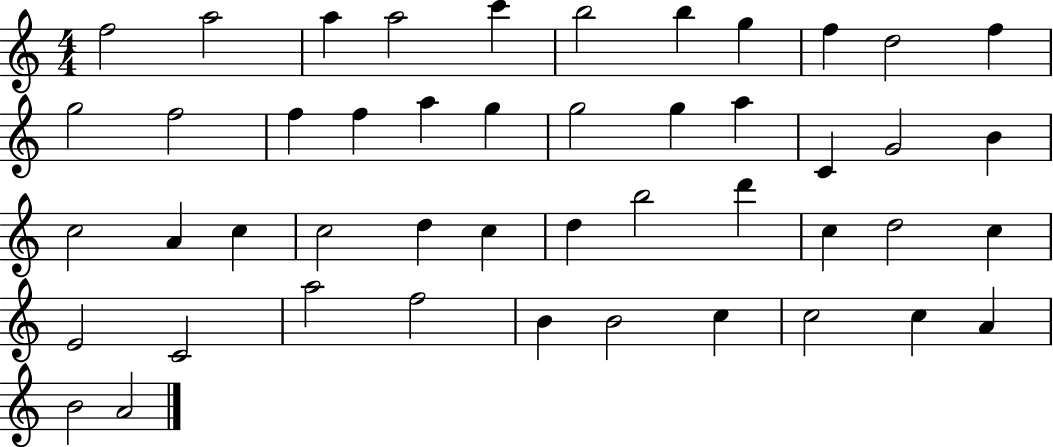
X:1
T:
M:4/4
L:1/8
K:C
f4 a4 | a2 a4 c'2 | b4 b2 g2 | f2 d4 f2 |
g4 f4 | f2 f2 a2 g2 | g4 g2 a2 | C2 G4 B2 |
c4 A2 c2 | c4 d2 c2 | d2 b4 d'2 | c2 d4 c2 |
E4 C4 | a4 f4 | B2 B4 c2 | c4 c2 A2 |
B4 A4 |]